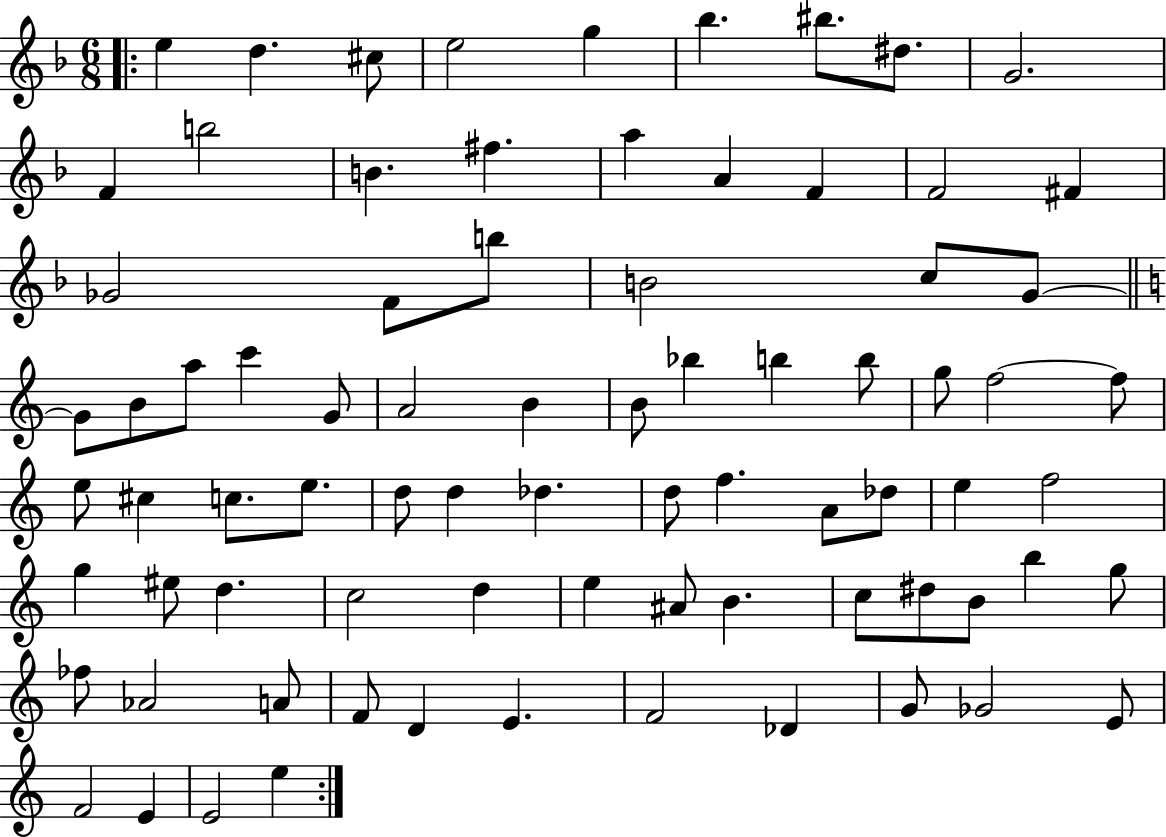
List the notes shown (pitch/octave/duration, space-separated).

E5/q D5/q. C#5/e E5/h G5/q Bb5/q. B#5/e. D#5/e. G4/h. F4/q B5/h B4/q. F#5/q. A5/q A4/q F4/q F4/h F#4/q Gb4/h F4/e B5/e B4/h C5/e G4/e G4/e B4/e A5/e C6/q G4/e A4/h B4/q B4/e Bb5/q B5/q B5/e G5/e F5/h F5/e E5/e C#5/q C5/e. E5/e. D5/e D5/q Db5/q. D5/e F5/q. A4/e Db5/e E5/q F5/h G5/q E#5/e D5/q. C5/h D5/q E5/q A#4/e B4/q. C5/e D#5/e B4/e B5/q G5/e Fb5/e Ab4/h A4/e F4/e D4/q E4/q. F4/h Db4/q G4/e Gb4/h E4/e F4/h E4/q E4/h E5/q